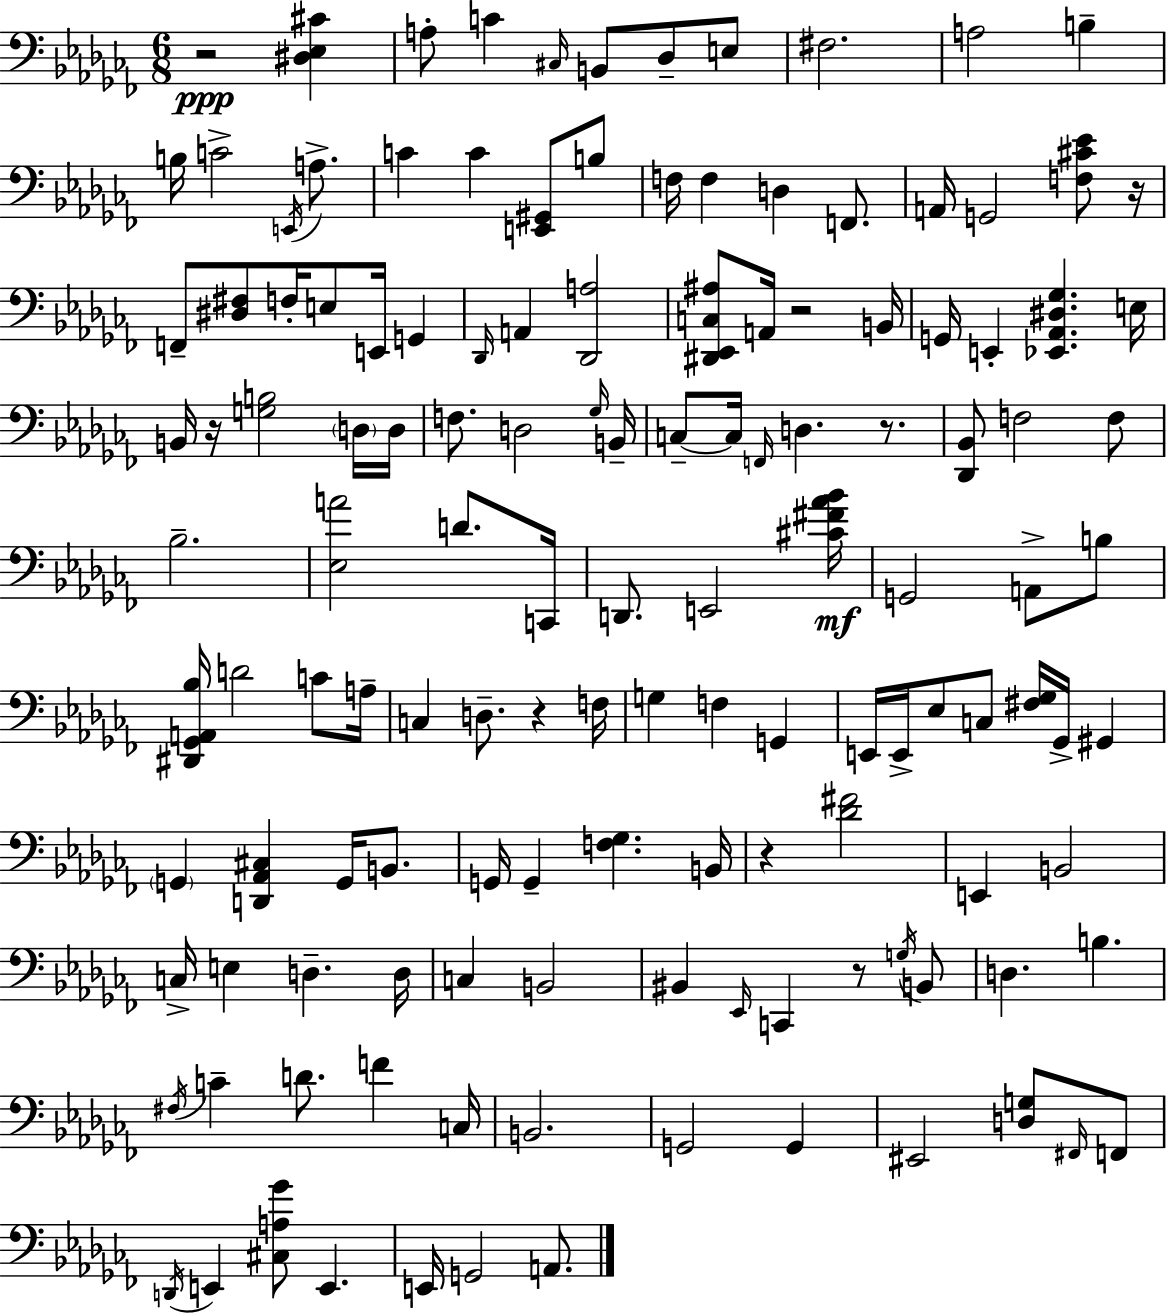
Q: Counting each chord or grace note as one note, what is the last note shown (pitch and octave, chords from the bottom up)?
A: A2